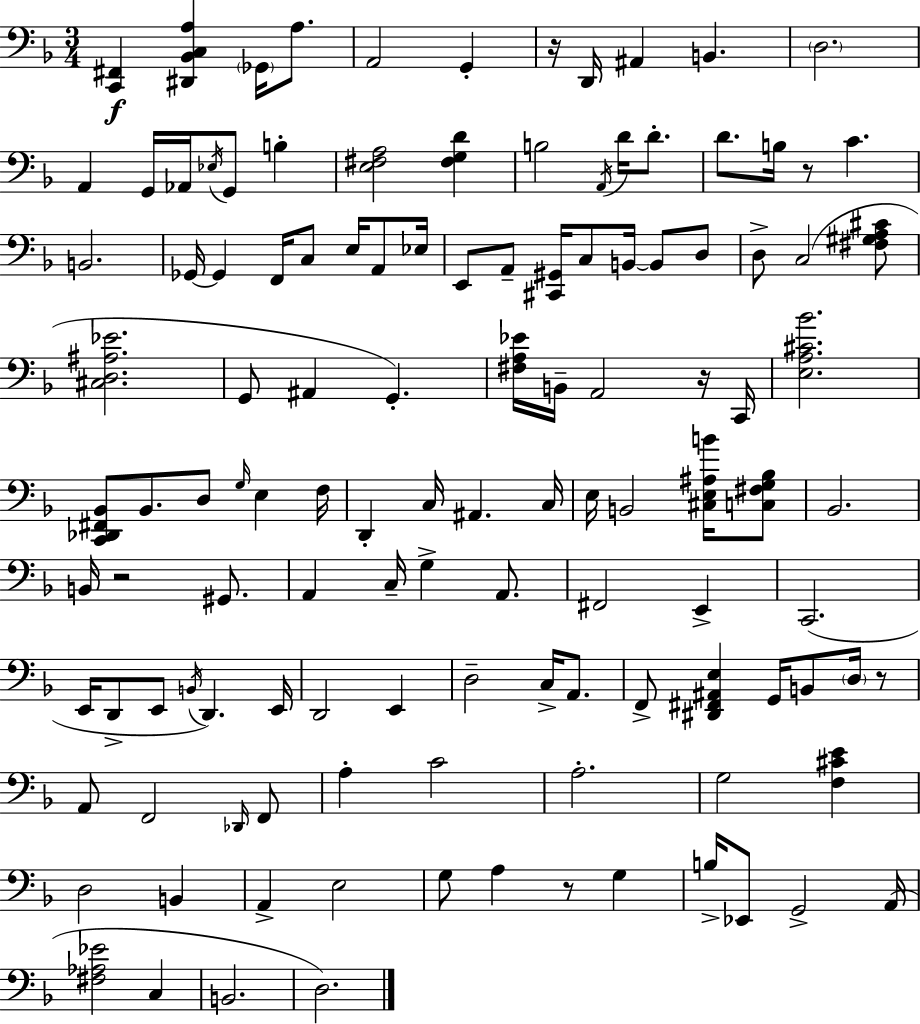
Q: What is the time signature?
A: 3/4